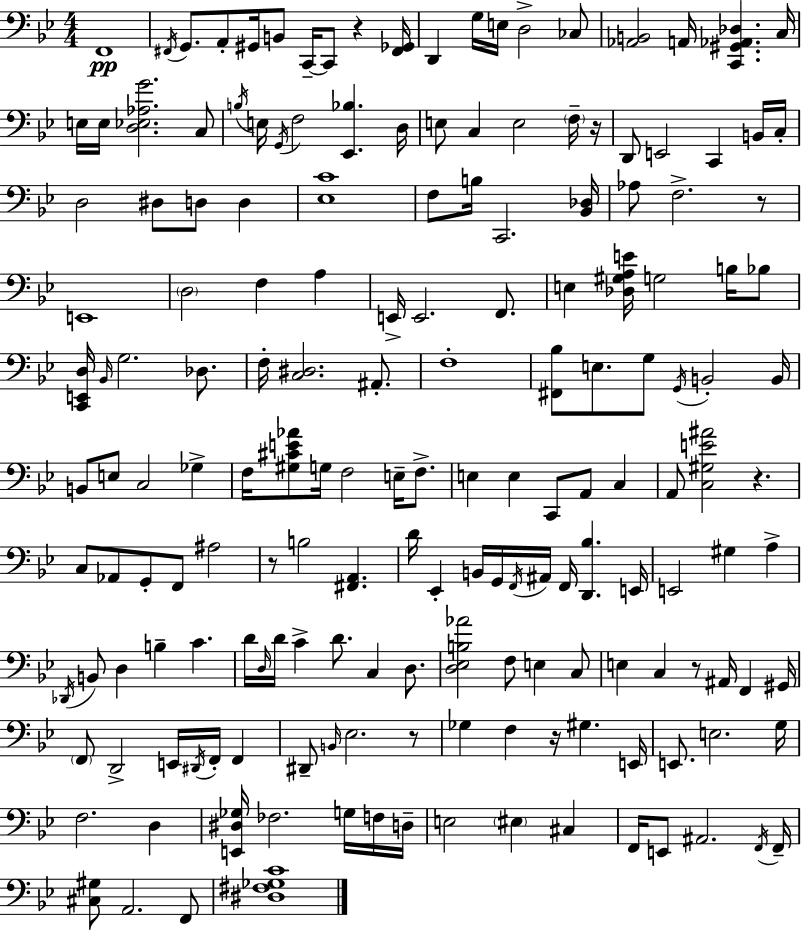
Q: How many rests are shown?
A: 8